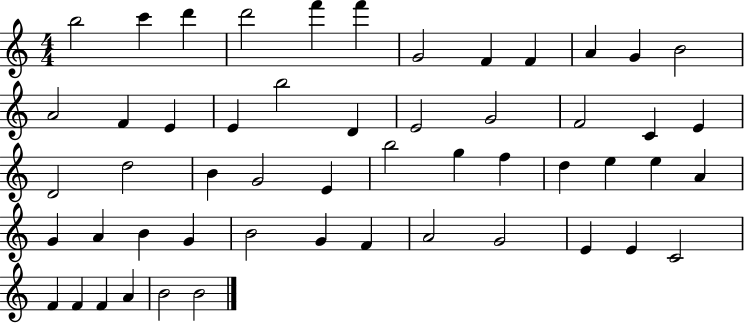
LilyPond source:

{
  \clef treble
  \numericTimeSignature
  \time 4/4
  \key c \major
  b''2 c'''4 d'''4 | d'''2 f'''4 f'''4 | g'2 f'4 f'4 | a'4 g'4 b'2 | \break a'2 f'4 e'4 | e'4 b''2 d'4 | e'2 g'2 | f'2 c'4 e'4 | \break d'2 d''2 | b'4 g'2 e'4 | b''2 g''4 f''4 | d''4 e''4 e''4 a'4 | \break g'4 a'4 b'4 g'4 | b'2 g'4 f'4 | a'2 g'2 | e'4 e'4 c'2 | \break f'4 f'4 f'4 a'4 | b'2 b'2 | \bar "|."
}